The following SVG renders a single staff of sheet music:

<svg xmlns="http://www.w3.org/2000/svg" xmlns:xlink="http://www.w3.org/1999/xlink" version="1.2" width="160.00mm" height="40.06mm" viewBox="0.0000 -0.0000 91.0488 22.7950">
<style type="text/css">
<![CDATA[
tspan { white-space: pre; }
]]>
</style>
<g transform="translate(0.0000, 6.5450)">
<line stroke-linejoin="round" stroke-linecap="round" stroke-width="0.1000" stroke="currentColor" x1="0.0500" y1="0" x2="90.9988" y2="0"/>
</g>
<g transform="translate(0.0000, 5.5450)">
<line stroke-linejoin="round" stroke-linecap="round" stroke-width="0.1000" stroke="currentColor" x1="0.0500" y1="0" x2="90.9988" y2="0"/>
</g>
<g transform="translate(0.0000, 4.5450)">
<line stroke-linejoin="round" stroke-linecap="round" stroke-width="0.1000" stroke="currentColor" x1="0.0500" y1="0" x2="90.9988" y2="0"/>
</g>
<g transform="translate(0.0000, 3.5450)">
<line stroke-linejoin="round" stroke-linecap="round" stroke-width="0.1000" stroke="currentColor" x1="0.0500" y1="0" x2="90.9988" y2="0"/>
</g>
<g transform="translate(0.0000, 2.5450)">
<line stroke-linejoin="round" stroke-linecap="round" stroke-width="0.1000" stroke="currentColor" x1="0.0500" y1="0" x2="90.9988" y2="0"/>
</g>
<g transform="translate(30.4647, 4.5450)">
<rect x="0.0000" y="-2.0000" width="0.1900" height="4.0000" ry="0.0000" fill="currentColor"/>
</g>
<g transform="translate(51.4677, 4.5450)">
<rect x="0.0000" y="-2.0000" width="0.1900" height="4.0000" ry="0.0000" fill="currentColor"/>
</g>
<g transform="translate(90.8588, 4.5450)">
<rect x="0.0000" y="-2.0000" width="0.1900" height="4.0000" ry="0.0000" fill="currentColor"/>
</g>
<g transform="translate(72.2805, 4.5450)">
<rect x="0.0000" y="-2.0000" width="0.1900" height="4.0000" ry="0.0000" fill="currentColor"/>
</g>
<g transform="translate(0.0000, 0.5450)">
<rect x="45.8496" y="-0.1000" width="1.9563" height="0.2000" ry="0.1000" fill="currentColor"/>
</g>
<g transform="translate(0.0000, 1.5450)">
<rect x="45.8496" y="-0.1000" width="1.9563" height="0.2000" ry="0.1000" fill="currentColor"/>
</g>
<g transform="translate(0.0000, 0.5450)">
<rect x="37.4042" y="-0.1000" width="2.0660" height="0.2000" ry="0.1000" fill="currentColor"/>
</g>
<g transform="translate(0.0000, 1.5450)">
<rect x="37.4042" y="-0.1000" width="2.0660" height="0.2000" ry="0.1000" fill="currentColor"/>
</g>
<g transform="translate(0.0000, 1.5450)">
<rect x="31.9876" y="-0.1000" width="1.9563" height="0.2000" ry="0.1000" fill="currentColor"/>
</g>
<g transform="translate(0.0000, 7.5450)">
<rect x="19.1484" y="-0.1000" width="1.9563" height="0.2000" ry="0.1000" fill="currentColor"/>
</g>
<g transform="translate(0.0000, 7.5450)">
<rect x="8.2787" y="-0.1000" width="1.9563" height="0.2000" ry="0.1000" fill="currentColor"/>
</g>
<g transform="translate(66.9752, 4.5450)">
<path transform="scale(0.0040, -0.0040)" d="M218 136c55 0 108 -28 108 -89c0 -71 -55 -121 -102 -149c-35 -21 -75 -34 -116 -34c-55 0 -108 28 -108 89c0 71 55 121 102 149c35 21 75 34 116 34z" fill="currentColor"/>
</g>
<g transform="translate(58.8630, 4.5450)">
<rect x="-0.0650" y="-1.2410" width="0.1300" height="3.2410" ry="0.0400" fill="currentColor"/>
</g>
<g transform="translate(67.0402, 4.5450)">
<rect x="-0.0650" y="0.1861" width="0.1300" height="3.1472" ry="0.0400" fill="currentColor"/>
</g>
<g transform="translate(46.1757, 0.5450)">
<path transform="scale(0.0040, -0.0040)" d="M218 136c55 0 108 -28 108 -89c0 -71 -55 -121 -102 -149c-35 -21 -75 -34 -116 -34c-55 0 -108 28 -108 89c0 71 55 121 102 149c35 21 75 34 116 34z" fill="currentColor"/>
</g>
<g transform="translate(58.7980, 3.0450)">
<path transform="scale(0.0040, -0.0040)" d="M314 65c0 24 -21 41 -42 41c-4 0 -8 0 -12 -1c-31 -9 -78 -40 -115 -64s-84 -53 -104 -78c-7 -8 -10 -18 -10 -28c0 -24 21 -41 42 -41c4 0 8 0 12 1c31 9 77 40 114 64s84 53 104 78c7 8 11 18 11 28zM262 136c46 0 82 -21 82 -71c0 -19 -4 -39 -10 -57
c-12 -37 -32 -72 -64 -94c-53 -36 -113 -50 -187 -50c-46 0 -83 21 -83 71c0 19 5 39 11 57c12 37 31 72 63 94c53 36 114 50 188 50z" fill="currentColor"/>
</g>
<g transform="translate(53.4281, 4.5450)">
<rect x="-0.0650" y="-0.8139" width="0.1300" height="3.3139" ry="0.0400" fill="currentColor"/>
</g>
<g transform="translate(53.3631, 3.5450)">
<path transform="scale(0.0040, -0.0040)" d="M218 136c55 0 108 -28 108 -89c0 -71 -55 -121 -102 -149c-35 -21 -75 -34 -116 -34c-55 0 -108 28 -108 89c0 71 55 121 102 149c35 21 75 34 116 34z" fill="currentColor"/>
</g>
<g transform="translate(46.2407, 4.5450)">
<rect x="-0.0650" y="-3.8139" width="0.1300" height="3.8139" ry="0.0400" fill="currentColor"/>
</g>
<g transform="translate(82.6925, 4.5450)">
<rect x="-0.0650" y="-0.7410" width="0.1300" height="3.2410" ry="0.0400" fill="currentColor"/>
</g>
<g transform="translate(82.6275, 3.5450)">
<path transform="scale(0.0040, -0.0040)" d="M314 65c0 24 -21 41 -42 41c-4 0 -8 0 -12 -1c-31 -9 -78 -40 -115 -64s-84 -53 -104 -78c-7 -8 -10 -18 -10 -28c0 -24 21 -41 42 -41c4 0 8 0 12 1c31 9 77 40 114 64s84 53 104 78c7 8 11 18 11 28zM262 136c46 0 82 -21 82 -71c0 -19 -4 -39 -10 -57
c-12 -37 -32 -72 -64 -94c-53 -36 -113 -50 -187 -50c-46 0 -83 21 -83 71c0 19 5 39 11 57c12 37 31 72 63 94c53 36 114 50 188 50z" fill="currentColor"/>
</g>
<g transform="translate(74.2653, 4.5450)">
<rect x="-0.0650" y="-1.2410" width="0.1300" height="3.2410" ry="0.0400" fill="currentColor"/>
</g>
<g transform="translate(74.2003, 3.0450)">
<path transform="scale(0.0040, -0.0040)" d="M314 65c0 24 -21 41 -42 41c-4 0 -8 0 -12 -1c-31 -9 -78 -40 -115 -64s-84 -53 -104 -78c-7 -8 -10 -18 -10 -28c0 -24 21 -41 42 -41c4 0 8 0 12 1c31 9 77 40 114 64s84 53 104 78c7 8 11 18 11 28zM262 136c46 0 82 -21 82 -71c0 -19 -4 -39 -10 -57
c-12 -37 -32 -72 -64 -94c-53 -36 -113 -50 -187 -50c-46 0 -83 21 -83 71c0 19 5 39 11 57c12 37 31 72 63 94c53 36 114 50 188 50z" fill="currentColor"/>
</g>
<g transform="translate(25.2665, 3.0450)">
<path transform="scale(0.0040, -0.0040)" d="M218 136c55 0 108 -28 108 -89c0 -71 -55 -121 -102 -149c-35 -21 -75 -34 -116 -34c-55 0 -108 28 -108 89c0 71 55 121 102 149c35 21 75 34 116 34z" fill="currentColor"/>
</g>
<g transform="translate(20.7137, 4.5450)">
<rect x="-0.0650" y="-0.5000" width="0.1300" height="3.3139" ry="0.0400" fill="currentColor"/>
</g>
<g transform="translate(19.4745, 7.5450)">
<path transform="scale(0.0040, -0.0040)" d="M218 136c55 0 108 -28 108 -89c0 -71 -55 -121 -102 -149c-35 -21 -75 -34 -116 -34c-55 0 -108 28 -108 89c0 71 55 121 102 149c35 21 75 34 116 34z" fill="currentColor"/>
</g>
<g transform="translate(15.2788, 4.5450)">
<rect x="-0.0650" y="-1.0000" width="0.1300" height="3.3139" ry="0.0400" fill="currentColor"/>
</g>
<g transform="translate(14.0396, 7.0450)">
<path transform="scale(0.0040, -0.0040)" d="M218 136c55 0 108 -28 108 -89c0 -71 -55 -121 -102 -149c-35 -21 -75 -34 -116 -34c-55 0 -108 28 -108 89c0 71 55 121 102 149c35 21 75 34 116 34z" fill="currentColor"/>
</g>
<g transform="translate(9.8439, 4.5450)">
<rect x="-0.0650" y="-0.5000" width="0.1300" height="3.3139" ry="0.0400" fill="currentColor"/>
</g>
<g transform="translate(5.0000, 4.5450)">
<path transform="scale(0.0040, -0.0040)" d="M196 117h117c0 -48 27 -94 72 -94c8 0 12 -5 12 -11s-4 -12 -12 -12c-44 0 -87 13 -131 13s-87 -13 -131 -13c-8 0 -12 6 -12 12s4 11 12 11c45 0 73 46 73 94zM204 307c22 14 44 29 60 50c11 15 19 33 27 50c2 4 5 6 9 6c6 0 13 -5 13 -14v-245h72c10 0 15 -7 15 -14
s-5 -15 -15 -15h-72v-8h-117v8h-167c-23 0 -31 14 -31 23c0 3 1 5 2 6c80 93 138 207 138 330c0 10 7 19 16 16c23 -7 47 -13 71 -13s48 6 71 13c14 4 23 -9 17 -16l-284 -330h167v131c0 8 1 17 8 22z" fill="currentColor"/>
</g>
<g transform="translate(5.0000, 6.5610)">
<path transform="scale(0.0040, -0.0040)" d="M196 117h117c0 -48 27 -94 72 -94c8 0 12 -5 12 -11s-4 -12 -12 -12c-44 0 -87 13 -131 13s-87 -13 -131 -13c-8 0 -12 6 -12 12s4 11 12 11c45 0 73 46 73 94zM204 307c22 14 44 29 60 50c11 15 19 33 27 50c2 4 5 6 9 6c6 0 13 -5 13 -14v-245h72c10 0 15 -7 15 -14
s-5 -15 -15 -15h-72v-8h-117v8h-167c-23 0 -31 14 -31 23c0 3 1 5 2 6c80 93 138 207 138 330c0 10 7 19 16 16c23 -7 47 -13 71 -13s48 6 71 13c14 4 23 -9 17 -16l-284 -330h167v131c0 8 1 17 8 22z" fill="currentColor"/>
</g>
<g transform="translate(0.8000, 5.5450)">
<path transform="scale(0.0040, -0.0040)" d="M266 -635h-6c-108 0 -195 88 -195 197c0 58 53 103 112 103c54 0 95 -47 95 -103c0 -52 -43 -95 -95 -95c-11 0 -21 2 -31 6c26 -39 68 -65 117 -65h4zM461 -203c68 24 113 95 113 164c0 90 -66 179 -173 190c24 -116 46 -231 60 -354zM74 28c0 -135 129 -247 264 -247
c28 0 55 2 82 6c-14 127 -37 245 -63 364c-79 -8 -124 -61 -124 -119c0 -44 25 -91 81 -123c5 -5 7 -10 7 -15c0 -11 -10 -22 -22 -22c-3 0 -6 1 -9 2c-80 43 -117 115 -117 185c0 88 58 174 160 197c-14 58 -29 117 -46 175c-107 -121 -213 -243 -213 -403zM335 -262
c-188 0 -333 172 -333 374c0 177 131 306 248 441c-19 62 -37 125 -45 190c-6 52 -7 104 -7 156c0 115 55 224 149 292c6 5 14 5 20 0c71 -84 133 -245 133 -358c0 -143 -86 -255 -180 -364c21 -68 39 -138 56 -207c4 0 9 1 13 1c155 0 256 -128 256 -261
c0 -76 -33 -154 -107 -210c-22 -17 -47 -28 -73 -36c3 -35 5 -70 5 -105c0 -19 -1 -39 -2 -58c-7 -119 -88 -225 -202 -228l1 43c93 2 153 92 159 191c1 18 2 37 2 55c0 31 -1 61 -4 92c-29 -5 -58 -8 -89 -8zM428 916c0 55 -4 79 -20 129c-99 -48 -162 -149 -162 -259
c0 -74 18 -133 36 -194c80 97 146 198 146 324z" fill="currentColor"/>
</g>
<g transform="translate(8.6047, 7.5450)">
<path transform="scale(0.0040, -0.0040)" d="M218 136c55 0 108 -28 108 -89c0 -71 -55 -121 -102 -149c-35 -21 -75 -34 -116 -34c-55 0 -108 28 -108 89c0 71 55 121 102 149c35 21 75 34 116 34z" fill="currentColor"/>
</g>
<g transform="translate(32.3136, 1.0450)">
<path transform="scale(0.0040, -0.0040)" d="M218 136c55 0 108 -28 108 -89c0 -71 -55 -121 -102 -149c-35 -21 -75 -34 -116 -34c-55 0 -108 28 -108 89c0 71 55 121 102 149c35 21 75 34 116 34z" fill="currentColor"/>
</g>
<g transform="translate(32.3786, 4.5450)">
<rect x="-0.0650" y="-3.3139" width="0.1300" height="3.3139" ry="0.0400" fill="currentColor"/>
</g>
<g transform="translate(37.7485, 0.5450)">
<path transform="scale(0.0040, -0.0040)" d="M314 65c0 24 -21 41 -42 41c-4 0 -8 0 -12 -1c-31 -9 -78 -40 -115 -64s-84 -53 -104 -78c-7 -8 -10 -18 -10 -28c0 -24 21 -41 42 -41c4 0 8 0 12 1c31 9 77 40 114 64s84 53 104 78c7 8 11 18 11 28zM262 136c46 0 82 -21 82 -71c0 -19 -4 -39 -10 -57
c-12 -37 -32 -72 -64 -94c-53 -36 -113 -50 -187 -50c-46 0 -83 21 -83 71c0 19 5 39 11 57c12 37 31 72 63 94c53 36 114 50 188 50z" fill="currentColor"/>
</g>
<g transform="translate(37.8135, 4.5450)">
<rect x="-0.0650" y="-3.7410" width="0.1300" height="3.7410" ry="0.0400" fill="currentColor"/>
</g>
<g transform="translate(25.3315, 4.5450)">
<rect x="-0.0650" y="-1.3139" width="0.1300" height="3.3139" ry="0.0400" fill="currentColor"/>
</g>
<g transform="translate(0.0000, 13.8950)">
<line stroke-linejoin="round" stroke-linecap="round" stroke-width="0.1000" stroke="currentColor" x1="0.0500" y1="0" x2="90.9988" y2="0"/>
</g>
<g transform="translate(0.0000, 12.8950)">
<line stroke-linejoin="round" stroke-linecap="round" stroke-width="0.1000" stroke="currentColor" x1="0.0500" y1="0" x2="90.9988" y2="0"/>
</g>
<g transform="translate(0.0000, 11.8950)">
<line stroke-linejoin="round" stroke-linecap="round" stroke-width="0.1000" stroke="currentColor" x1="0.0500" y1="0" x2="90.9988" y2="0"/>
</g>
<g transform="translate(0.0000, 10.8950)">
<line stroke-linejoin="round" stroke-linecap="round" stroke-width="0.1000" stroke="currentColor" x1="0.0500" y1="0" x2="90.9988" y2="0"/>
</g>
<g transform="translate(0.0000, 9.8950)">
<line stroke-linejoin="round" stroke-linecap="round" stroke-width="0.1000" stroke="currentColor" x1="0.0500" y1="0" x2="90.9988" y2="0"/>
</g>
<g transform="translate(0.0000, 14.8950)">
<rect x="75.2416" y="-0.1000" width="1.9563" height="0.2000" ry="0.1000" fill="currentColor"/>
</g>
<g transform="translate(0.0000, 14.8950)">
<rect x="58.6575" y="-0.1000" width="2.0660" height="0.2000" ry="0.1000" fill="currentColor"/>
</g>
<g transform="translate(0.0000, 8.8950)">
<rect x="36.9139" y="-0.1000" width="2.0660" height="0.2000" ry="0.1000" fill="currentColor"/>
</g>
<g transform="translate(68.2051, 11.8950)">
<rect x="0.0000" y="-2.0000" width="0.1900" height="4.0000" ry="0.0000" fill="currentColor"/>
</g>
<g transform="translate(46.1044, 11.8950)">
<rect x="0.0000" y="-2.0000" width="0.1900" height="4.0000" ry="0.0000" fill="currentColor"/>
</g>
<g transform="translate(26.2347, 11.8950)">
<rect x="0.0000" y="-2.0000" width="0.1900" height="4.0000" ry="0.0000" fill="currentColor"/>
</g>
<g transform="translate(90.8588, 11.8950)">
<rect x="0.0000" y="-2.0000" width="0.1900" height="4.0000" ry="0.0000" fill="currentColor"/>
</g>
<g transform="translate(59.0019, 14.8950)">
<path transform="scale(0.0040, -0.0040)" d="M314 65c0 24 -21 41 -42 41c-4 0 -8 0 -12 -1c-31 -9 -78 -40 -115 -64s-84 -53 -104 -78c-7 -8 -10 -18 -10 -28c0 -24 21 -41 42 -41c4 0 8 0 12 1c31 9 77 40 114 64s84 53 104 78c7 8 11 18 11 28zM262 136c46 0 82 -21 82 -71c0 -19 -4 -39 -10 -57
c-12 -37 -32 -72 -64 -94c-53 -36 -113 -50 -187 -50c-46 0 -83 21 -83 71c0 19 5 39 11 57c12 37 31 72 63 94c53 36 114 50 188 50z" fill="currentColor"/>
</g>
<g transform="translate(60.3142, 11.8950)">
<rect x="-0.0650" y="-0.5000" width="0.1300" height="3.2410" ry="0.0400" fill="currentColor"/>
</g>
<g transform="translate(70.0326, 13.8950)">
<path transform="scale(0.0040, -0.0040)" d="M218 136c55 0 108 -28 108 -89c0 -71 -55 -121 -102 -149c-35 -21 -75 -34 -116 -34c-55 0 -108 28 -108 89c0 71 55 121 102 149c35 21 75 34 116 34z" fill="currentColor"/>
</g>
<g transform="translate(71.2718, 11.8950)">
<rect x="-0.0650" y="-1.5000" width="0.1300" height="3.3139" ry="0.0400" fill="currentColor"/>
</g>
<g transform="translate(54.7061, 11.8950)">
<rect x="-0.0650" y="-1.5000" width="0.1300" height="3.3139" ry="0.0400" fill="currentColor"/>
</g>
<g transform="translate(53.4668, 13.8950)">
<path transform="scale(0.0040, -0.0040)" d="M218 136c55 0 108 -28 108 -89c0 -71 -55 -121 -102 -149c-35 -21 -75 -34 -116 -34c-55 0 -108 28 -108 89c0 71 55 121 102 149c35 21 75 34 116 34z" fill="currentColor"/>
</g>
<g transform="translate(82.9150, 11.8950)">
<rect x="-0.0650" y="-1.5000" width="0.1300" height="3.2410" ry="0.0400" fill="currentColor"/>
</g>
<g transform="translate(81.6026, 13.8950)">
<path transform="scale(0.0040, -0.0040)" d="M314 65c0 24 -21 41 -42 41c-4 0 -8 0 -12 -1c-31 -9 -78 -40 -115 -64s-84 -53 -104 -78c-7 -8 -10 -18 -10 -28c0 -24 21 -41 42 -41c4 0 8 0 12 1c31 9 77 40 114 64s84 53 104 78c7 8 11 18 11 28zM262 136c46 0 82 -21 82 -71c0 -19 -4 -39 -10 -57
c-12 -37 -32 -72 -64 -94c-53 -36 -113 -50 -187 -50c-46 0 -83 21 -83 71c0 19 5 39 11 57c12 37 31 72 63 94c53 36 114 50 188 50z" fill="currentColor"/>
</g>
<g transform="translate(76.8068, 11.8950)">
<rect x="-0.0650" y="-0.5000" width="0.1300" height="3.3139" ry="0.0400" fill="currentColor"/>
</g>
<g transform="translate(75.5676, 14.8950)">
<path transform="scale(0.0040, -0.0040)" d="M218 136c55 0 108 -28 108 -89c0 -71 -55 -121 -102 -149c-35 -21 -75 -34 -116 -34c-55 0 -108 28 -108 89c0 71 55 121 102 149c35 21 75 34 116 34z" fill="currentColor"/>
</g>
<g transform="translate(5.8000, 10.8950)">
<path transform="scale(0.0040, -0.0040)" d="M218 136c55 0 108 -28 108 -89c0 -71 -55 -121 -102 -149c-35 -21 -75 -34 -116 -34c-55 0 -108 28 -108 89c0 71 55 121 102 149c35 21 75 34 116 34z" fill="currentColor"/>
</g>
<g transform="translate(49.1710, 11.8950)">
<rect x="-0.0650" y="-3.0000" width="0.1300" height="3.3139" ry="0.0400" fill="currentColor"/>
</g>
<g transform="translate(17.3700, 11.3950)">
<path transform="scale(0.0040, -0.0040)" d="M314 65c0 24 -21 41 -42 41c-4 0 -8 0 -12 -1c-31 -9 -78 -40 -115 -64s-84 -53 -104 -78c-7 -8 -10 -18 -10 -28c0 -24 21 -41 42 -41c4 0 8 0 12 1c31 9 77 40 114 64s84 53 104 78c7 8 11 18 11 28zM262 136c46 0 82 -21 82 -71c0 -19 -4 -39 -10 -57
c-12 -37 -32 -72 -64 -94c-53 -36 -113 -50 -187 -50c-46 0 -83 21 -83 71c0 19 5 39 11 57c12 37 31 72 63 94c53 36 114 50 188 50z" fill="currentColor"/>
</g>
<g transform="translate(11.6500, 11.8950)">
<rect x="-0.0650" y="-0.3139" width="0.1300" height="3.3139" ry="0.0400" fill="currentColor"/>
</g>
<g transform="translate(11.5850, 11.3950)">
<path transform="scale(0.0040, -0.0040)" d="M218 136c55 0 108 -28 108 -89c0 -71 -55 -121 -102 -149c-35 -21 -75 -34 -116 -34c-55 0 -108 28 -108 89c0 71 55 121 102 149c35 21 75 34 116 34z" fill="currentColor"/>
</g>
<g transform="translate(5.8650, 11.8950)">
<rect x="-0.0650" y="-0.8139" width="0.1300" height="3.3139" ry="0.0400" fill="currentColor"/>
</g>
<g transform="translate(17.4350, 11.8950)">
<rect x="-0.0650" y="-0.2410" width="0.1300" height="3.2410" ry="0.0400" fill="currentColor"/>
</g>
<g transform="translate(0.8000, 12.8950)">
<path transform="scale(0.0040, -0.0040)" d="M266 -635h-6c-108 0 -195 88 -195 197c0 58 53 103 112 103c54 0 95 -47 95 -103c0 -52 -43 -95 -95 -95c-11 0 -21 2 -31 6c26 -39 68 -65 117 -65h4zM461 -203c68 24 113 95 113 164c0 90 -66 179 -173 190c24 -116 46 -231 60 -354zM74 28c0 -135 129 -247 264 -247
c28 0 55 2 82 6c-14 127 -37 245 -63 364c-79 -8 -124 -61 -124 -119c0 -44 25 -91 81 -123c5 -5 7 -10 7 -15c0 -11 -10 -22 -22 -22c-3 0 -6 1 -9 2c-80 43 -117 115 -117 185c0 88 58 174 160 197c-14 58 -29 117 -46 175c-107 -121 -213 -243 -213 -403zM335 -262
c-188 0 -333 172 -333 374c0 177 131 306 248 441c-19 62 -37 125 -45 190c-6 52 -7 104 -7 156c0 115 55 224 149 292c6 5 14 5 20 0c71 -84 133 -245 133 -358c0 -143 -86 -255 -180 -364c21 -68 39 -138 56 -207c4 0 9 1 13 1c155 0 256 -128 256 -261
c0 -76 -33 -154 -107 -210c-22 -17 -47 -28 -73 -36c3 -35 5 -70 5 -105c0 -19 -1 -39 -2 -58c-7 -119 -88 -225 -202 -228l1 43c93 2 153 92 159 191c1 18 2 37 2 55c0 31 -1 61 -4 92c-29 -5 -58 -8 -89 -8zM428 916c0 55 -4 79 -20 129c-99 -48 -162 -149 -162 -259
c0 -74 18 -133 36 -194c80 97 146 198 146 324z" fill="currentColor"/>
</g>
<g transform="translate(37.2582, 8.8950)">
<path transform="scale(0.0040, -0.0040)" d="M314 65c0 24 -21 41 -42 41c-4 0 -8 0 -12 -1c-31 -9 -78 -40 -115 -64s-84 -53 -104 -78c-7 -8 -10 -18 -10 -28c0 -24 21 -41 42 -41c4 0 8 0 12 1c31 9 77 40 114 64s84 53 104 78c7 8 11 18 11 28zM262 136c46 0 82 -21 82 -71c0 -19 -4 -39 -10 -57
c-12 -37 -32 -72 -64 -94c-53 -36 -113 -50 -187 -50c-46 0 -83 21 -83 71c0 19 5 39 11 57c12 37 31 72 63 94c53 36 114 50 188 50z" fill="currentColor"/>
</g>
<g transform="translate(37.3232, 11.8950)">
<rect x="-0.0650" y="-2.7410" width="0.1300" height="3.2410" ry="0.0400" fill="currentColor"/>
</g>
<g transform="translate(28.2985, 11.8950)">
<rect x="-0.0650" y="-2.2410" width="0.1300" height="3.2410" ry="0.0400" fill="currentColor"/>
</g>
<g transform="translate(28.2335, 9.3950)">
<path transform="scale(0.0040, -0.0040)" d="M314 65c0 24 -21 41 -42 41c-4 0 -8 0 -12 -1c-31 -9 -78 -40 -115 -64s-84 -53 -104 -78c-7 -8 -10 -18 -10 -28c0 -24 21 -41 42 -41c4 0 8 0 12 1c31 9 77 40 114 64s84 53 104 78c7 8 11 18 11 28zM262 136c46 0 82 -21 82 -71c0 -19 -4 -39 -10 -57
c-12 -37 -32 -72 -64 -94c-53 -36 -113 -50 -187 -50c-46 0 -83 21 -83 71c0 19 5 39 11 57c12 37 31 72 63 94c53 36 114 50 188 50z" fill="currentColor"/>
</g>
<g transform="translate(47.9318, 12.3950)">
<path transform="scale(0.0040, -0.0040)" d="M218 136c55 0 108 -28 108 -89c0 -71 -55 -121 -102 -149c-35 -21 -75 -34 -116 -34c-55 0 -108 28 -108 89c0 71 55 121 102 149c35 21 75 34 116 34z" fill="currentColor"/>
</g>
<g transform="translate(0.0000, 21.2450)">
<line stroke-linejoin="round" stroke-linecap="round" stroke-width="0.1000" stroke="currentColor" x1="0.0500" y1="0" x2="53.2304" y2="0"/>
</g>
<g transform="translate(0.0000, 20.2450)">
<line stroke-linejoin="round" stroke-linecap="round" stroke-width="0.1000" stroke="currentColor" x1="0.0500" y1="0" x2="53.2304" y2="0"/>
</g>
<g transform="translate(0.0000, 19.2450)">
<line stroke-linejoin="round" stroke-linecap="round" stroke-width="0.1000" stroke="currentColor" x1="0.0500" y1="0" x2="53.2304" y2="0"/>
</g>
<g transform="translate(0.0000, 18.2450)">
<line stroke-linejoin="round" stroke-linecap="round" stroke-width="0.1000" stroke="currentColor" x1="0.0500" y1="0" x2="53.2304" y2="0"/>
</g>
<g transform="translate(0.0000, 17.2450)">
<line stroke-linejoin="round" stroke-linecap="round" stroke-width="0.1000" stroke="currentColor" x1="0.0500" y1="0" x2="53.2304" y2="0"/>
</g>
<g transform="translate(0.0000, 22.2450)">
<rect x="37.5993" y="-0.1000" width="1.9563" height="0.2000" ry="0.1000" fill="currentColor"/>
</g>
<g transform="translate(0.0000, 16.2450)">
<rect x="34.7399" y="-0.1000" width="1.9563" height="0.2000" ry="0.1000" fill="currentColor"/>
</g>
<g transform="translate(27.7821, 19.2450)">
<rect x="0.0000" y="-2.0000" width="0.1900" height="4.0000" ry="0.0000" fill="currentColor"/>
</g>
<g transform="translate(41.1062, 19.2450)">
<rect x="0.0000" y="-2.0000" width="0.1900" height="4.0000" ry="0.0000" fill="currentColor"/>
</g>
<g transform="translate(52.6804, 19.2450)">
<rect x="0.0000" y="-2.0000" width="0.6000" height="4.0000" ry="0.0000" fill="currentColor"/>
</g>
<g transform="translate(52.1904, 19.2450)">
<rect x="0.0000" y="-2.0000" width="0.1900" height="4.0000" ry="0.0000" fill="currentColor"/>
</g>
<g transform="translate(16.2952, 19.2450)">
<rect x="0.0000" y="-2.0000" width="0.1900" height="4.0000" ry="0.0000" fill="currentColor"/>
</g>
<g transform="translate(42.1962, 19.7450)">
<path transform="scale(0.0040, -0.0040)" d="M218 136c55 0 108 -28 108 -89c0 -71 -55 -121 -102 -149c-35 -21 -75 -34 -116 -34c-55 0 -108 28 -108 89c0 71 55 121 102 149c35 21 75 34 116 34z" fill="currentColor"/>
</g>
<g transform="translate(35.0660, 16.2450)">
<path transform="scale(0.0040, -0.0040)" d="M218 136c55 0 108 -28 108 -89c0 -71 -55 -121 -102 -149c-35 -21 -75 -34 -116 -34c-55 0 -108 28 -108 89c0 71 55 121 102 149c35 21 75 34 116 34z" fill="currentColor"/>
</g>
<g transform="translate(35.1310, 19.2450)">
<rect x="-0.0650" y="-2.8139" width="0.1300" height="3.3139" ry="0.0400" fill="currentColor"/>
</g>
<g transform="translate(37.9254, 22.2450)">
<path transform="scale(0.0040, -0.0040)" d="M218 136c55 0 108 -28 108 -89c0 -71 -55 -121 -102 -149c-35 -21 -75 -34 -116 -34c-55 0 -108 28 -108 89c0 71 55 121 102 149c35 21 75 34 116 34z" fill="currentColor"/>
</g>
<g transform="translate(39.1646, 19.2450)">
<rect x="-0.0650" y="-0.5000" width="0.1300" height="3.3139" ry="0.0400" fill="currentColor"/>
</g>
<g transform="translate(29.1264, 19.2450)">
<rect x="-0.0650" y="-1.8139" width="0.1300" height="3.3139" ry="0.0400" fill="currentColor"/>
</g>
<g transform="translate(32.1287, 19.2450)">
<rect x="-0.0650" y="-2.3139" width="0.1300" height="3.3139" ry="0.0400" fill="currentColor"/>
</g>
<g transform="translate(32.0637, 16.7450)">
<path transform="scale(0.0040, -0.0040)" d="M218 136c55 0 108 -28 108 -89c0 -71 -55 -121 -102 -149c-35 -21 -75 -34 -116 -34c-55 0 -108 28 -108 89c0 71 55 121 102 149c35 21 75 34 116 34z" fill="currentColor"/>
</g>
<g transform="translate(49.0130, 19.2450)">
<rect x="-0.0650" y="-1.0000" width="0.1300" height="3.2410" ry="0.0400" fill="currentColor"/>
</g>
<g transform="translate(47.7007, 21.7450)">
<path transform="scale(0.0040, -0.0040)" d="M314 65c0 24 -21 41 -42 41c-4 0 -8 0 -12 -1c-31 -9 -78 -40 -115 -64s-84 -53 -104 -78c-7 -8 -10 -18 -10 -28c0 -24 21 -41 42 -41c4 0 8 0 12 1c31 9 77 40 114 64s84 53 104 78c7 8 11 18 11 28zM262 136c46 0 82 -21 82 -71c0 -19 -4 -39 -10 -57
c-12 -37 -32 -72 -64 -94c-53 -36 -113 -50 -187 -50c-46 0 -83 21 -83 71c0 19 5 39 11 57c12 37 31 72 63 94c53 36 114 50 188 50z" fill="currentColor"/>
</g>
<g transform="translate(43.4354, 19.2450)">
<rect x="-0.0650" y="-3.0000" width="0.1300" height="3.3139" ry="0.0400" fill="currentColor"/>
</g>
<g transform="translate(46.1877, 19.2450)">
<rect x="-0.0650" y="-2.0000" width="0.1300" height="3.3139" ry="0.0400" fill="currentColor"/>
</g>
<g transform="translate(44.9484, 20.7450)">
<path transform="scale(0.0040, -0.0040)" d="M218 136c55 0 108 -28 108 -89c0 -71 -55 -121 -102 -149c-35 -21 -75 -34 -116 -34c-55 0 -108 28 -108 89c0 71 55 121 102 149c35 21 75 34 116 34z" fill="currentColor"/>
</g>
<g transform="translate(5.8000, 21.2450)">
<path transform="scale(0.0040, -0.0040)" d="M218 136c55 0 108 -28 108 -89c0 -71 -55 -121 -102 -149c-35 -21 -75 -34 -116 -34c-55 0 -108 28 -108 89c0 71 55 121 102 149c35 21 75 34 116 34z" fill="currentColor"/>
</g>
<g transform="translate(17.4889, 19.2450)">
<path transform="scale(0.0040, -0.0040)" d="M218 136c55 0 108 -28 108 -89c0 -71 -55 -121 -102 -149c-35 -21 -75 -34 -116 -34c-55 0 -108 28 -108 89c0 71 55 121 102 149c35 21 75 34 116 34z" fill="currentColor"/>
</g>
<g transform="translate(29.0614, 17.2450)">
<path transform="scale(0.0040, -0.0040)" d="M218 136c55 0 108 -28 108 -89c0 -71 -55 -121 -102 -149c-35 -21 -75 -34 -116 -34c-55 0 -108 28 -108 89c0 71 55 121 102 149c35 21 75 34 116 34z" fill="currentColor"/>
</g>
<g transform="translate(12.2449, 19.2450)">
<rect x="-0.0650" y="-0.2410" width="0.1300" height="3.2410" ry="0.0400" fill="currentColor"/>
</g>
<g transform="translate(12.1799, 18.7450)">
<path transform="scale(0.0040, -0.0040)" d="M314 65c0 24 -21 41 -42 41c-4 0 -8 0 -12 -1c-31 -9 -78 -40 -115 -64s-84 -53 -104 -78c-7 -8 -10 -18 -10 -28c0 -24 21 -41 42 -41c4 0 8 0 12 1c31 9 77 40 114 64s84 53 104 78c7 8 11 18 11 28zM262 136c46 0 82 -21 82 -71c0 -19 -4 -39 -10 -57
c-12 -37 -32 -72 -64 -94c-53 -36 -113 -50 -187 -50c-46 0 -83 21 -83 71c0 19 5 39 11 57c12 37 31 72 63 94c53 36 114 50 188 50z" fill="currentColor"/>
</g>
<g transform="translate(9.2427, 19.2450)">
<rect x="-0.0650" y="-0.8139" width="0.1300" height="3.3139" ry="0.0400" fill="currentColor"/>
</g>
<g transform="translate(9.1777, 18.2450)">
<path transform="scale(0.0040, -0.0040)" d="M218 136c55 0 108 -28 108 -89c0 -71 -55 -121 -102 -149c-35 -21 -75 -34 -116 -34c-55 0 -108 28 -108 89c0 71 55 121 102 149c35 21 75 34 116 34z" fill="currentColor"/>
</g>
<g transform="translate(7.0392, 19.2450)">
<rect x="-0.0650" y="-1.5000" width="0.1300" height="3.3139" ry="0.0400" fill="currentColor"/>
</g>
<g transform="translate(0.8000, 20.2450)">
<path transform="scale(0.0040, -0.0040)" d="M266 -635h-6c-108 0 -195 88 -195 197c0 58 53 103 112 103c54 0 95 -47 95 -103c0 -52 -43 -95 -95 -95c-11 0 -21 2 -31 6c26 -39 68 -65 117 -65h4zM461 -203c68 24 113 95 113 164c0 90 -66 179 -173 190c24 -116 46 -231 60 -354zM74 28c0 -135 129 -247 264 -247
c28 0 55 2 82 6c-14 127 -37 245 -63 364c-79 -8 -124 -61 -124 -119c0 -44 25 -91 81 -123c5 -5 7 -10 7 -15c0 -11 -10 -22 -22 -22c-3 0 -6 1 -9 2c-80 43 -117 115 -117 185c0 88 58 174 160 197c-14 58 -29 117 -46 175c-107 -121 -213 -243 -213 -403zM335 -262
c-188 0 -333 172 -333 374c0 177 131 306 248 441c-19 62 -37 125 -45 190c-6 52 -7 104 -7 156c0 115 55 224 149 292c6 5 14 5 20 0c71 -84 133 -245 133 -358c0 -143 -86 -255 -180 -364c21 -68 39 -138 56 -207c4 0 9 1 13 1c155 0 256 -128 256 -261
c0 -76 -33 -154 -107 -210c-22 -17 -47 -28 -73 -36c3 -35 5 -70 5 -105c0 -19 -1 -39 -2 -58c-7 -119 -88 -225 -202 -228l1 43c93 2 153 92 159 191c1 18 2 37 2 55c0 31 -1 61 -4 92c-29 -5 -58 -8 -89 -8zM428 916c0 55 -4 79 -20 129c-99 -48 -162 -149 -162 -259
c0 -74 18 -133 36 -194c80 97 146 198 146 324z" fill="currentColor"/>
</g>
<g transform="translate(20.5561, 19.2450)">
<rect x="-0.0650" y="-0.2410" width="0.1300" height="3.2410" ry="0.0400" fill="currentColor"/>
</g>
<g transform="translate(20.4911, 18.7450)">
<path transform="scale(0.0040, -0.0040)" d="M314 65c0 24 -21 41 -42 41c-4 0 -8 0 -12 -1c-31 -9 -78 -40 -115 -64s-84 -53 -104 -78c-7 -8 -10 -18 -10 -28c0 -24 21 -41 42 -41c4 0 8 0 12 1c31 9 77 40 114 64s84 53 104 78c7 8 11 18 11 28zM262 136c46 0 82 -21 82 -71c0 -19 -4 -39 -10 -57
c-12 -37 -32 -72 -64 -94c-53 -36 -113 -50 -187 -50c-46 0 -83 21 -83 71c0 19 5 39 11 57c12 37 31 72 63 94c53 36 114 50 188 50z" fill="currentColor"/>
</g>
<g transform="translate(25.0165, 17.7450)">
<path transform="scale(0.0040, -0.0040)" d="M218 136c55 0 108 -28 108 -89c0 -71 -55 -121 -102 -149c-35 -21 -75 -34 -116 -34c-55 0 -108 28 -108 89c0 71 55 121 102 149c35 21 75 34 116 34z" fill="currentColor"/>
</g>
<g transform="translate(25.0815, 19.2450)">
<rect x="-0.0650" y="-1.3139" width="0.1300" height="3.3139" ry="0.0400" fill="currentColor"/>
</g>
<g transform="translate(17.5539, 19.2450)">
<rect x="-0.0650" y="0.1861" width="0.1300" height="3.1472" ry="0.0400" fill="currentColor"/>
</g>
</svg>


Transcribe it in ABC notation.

X:1
T:
M:4/4
L:1/8
K:C
C2 D2 C2 e2 | b2 c'4 c'2 | d2 e4 B2 | e4 d4 |
d2 c2 c4 | g4 a4 | A2 E2 C4 | E2 C2 E4 |
E2 d2 c4 | B2 c4 e2 | f2 g2 a2 C2 | A2 F2 D4 |]